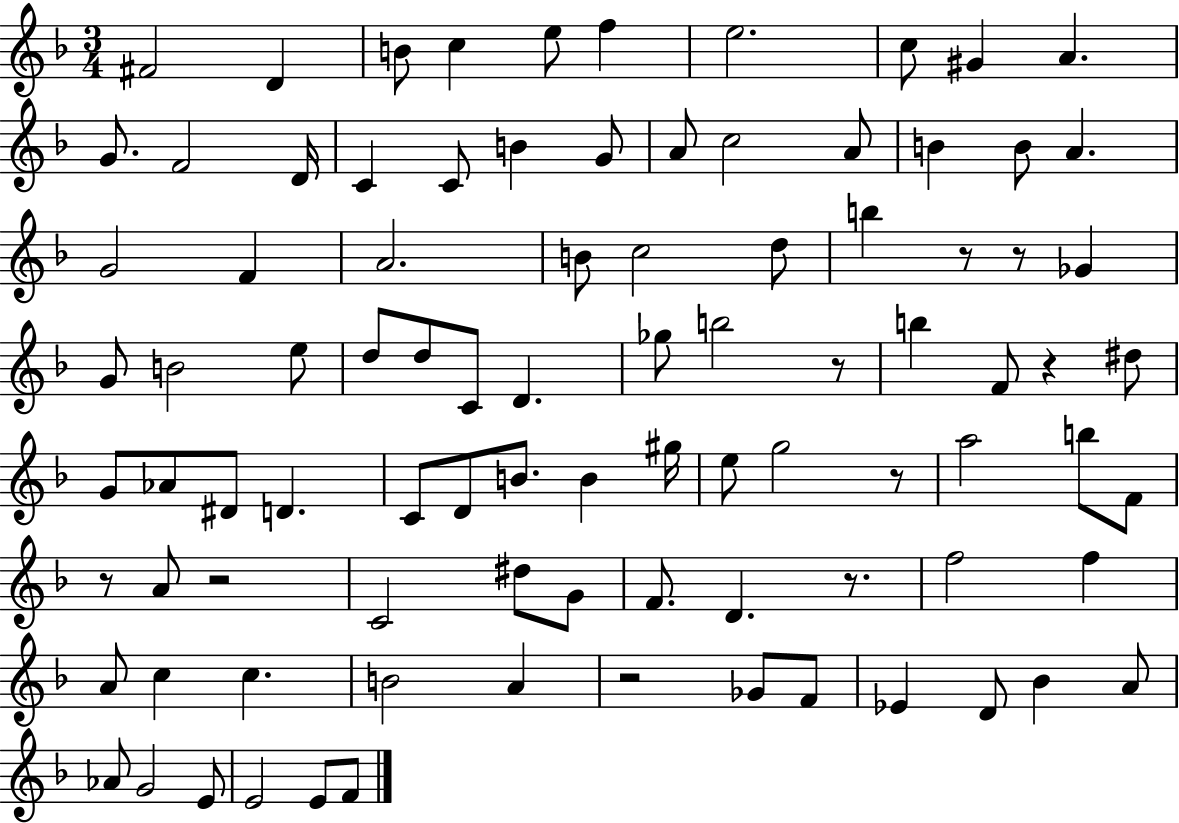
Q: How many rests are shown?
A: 9